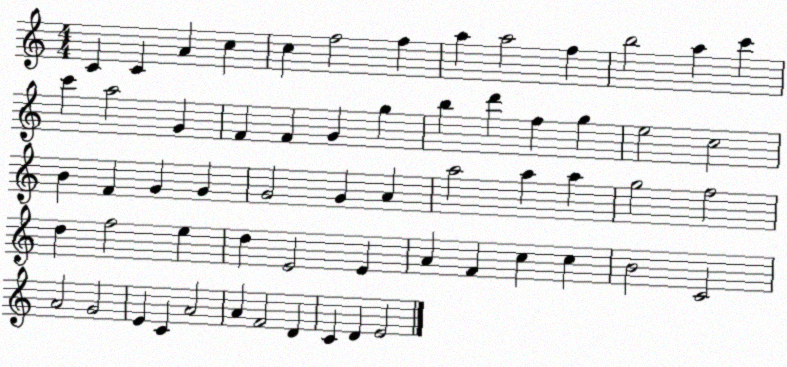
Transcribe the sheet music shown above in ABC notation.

X:1
T:
M:4/4
L:1/8
K:C
C2 C2 A2 c2 | c2 f4 f2 | a2 a4 f2 | b4 a2 c'2 |
c'2 a4 G2 | F2 F2 G2 g2 | b2 d'2 f2 g2 | e4 c4 |
B2 F2 G2 G2 | G4 G2 A2 | a4 a2 a2 | g4 f4 |
d2 f4 e2 | d2 E4 E2 | A2 F2 c2 c2 | B4 C4 |
A4 G4 | E2 C2 A4 | A2 F4 D2 | C2 D2 E4 |]